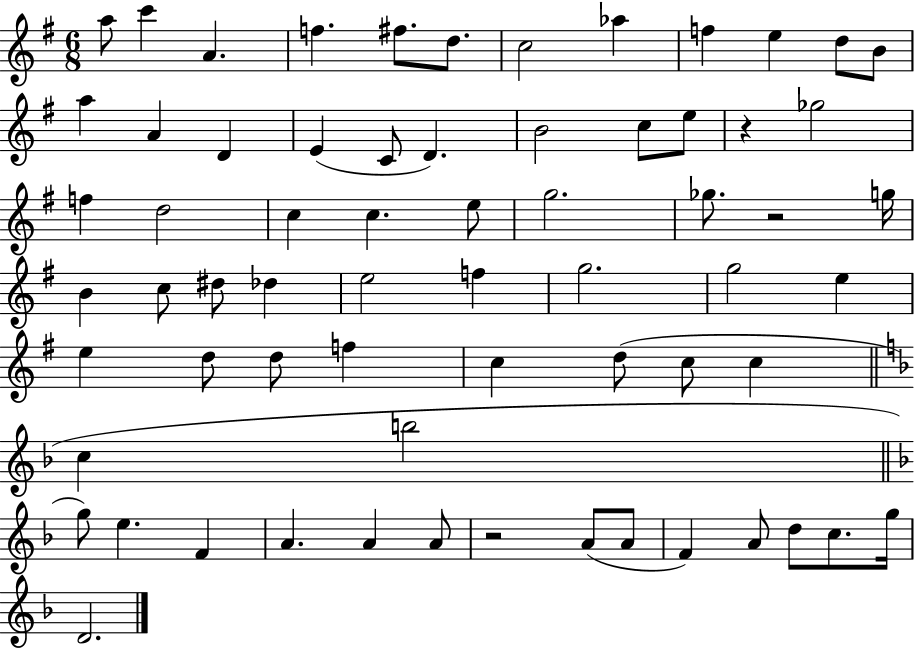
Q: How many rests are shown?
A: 3